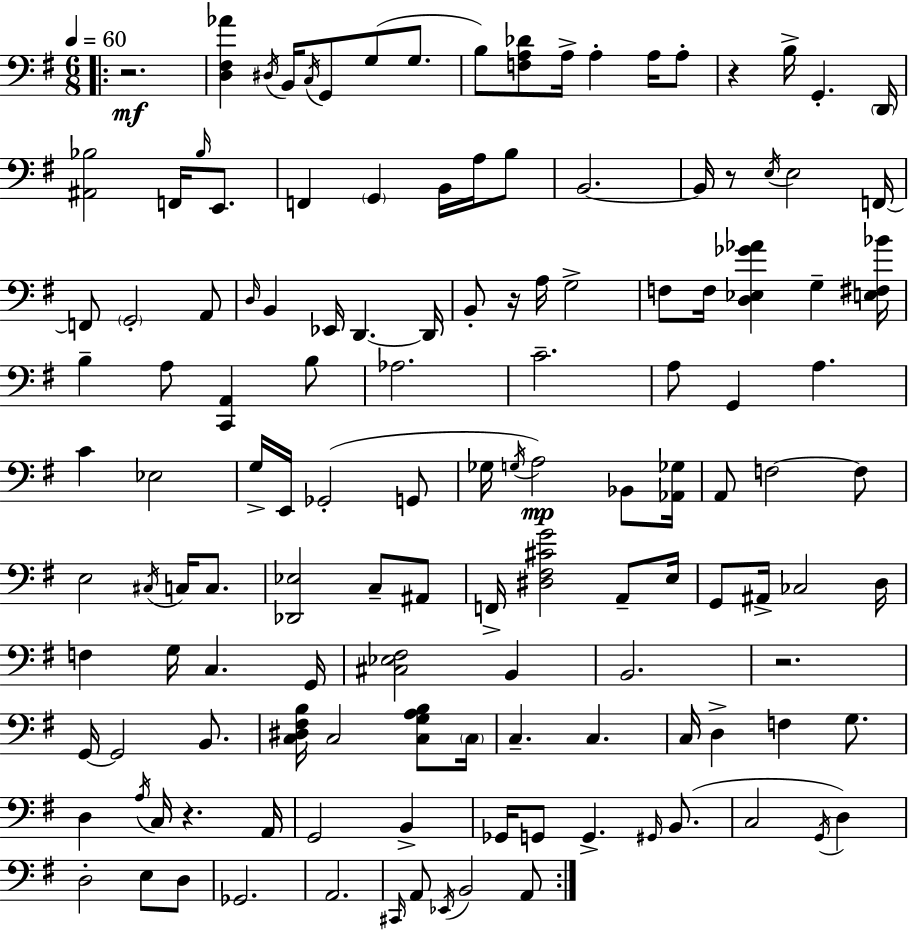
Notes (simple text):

R/h. [D3,F#3,Ab4]/q {D#3/s} B2/s {C3/s} G2/e G3/e G3/e. B3/e [F3,A3,Db4]/e A3/s A3/q A3/s A3/e R/q B3/s G2/q. D2/s [A#2,Bb3]/h F2/s {Bb3/s} E2/e. F2/q G2/q B2/s A3/s B3/e B2/h. B2/s R/e {E3/s} E3/h F2/s F2/e G2/h A2/e {D3/s} B2/q Eb2/s D2/q. D2/s B2/e R/s A3/s G3/h F3/e F3/s [D3,Eb3,Gb4,Ab4]/q G3/q [E3,F#3,Bb4]/s B3/q A3/e [C2,A2]/q B3/e Ab3/h. C4/h. A3/e G2/q A3/q. C4/q Eb3/h G3/s E2/s Gb2/h G2/e Gb3/s {G3/s} A3/h Bb2/e [Ab2,Gb3]/s A2/e F3/h F3/e E3/h {C#3/s} C3/s C3/e. [Db2,Eb3]/h C3/e A#2/e F2/s [D#3,F#3,C#4,G4]/h A2/e E3/s G2/e A#2/s Cb3/h D3/s F3/q G3/s C3/q. G2/s [C#3,Eb3,F#3]/h B2/q B2/h. R/h. G2/s G2/h B2/e. [C3,D#3,F#3,B3]/s C3/h [C3,G3,A3,B3]/e C3/s C3/q. C3/q. C3/s D3/q F3/q G3/e. D3/q {A3/s} C3/s R/q. A2/s G2/h B2/q Gb2/s G2/e G2/q. {G#2/s} B2/e. C3/h {G2/s} D3/q D3/h E3/e D3/e Gb2/h. A2/h. {C#2/s} A2/e {Eb2/s} B2/h A2/e